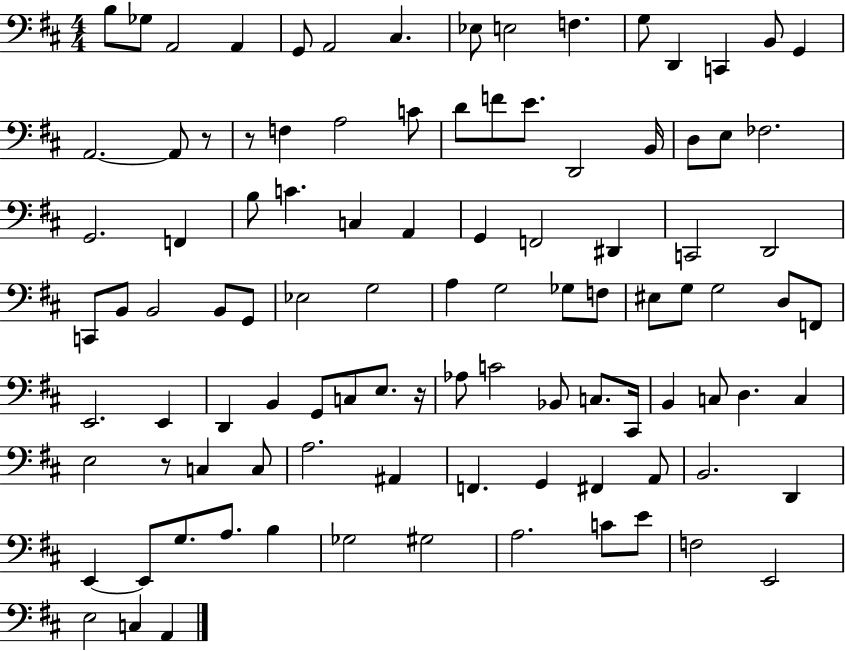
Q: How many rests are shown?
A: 4